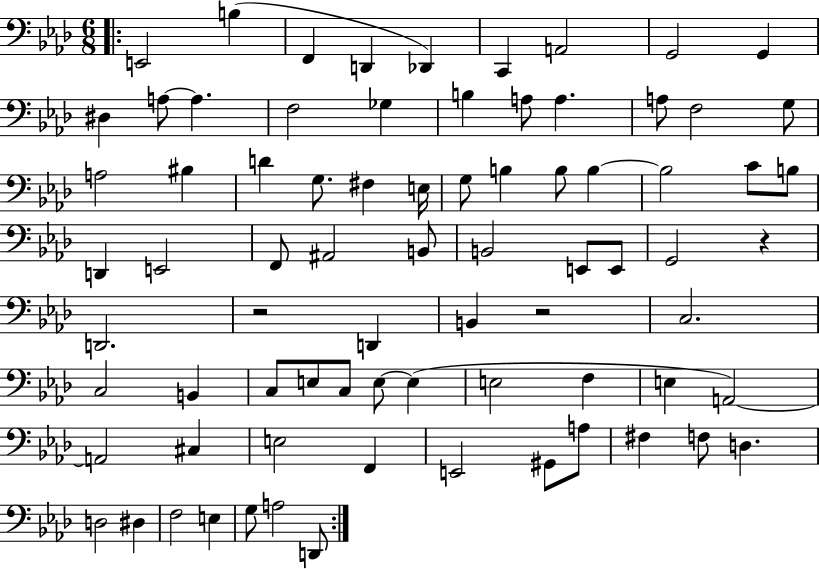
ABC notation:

X:1
T:
M:6/8
L:1/8
K:Ab clef=bass
|: =E,,4 (=B,2 | F,,2 =D,,2 _D,,2) | C,,2 =A,,4 | G,,4 G,,2 |
^D,2 =A,- =A,3 | F,4 _G,2 | =B,2 =A, =A,3 | =A, F,4 G, |
=A,4 ^B,2 | =D2 G,3/2 ^F,2 =E,/2 | G, =B,2 =B, =B,2- | =B,4 C =B, |
=D,,2 =E,,4 | F,, ^A,,4 =B,, | =B,,4 =E,, =E,, | G,,4 z2 |
=D,,6 | z4 =D,,2 | =B,,2 z4 | C,6 |
C,4 =B,,2 | C, =E, C, =E,- (=E,2 | =E,4 F,2 | =E,2 =A,,4-) |
=A,,4 ^C,2 | =E,4 F,,2 | =E,,4 ^G,, =A, | ^F,2 =F, =D,3 |
=D,4 ^D,2 | F,4 =E,2 | G, =A,4 =D,, :|